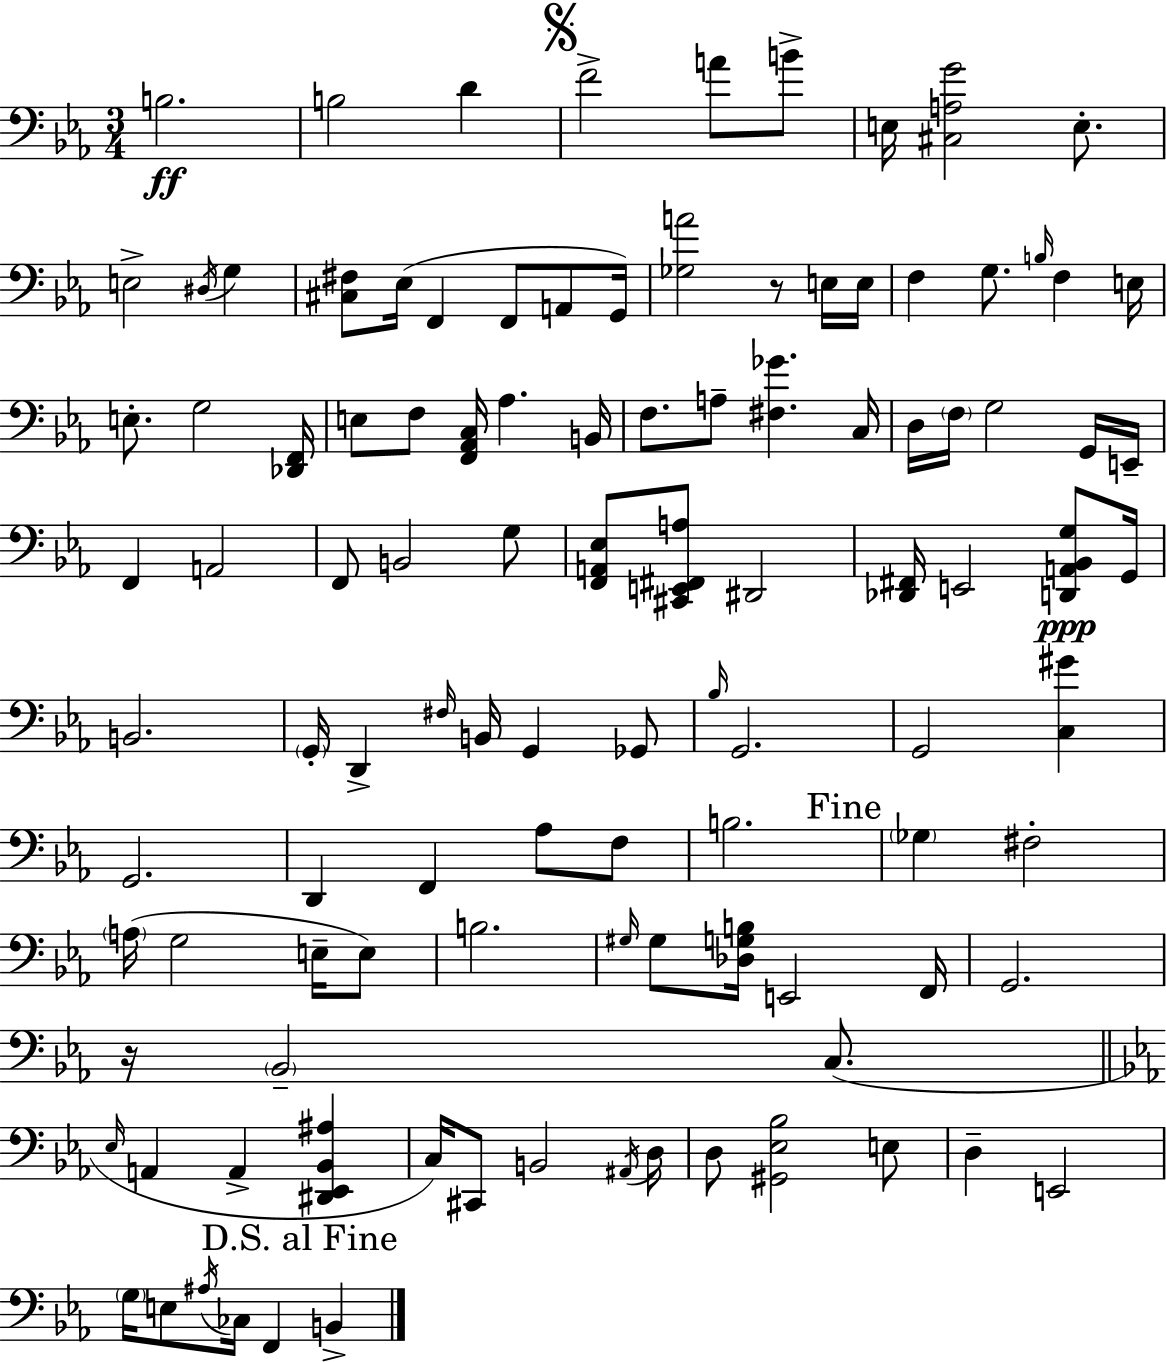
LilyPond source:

{
  \clef bass
  \numericTimeSignature
  \time 3/4
  \key ees \major
  b2.\ff | b2 d'4 | \mark \markup { \musicglyph "scripts.segno" } f'2-> a'8 b'8-> | e16 <cis a g'>2 e8.-. | \break e2-> \acciaccatura { dis16 } g4 | <cis fis>8 ees16( f,4 f,8 a,8 g,16) | <ges a'>2 r8 e16 e16 | f4 g8. \grace { b16 } f4 e16 | \break e8.-. g2 <des, f,>16 | e8 f8 <f, aes, c>16 aes4. b,16 | f8. a8-- <fis ges'>4. c16 | d16 \parenthesize f16 g2 g,16 e,16-- | \break f,4 a,2 | f,8 b,2 g8 | <f, a, ees>8 <cis, e, fis, a>8 dis,2 | <des, fis,>16 e,2 <d, a, bes, g>8\ppp g,16 | \break b,2. | \parenthesize g,16-. d,4-> \grace { fis16 } b,16 g,4 ges,8 | \grace { bes16 } g,2. | g,2 <c gis'>4 | \break g,2. | d,4 f,4 aes8 f8 | b2. | \once \override Score.RehearsalMark.break-visibility = #begin-of-line-invisible \once \override Score.RehearsalMark.self-alignment-X = #RIGHT \mark "Fine" \parenthesize ges4 fis2-. | \break \parenthesize a16( g2 e16-- e8) | b2. | \grace { gis16 } gis8 <des g b>16 e,2 f,16 | g,2. | \break r16 \parenthesize bes,2-- c8.( | \bar "||" \break \key c \minor \grace { ees16 } a,4 a,4-> <dis, ees, bes, ais>4 | c16) cis,8 b,2 \acciaccatura { ais,16 } d16 | d8 <gis, ees bes>2 e8 | d4-- e,2 | \break \parenthesize g16 e8 \acciaccatura { ais16 } ces16 f,4 b,4-> | \once \override Score.RehearsalMark.break-visibility = #begin-of-line-invisible \once \override Score.RehearsalMark.self-alignment-X = #RIGHT \mark "D.S. al Fine" \bar "|."
}